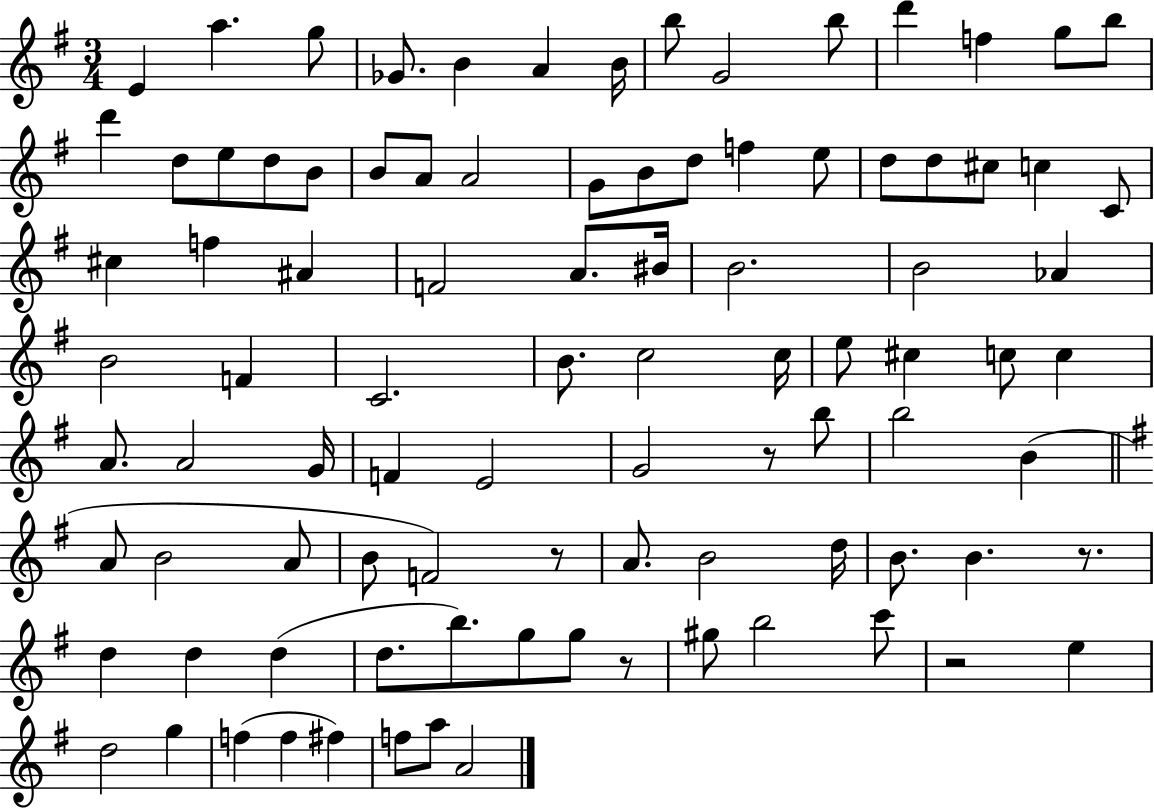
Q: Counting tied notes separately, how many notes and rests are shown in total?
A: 94